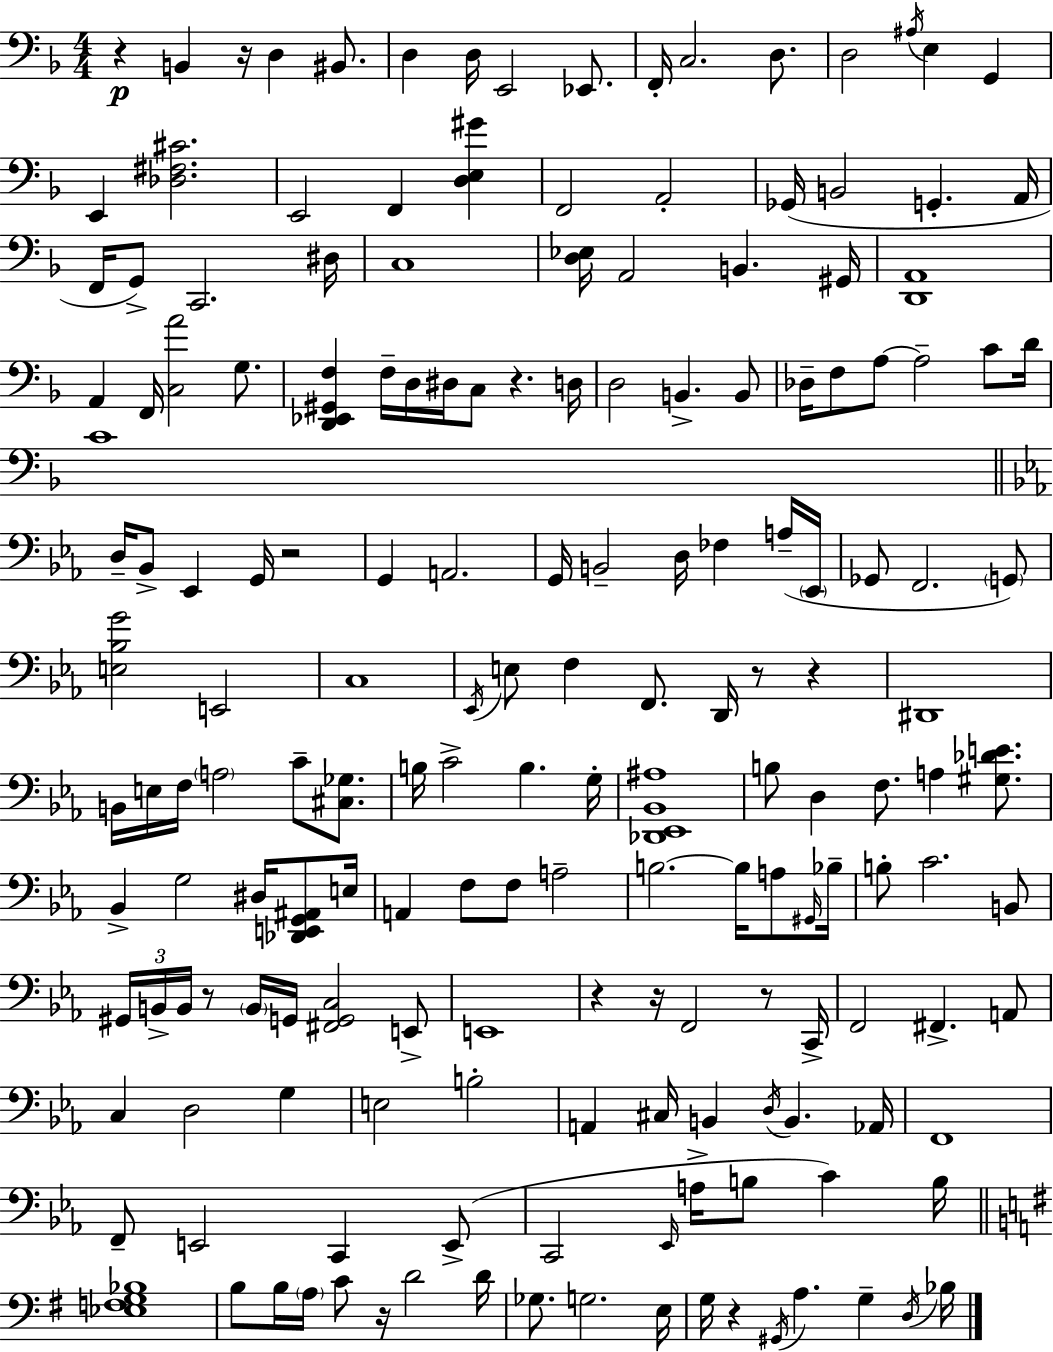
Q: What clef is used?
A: bass